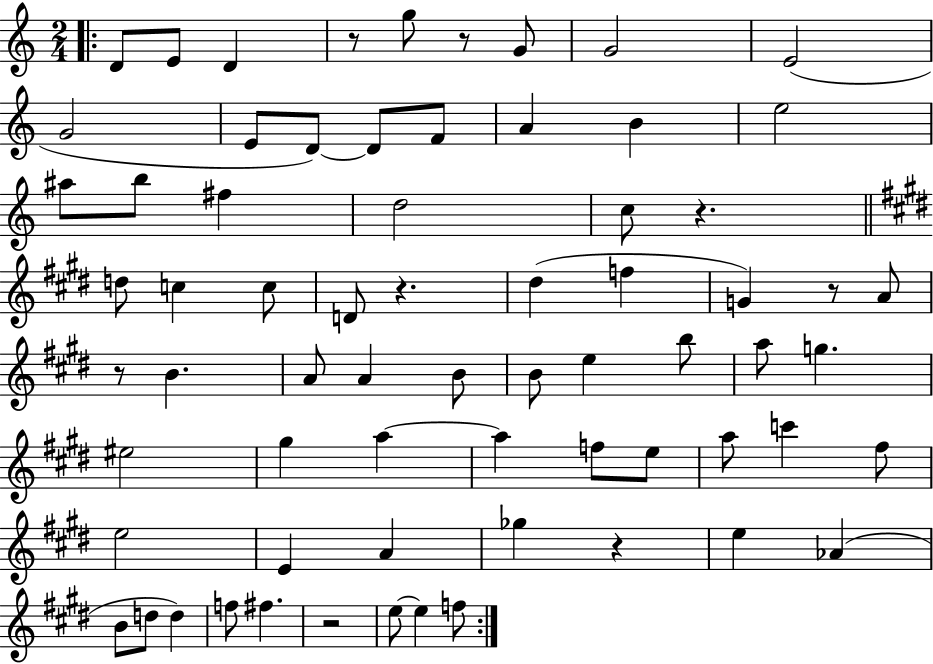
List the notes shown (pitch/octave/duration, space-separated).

D4/e E4/e D4/q R/e G5/e R/e G4/e G4/h E4/h G4/h E4/e D4/e D4/e F4/e A4/q B4/q E5/h A#5/e B5/e F#5/q D5/h C5/e R/q. D5/e C5/q C5/e D4/e R/q. D#5/q F5/q G4/q R/e A4/e R/e B4/q. A4/e A4/q B4/e B4/e E5/q B5/e A5/e G5/q. E#5/h G#5/q A5/q A5/q F5/e E5/e A5/e C6/q F#5/e E5/h E4/q A4/q Gb5/q R/q E5/q Ab4/q B4/e D5/e D5/q F5/e F#5/q. R/h E5/e E5/q F5/e